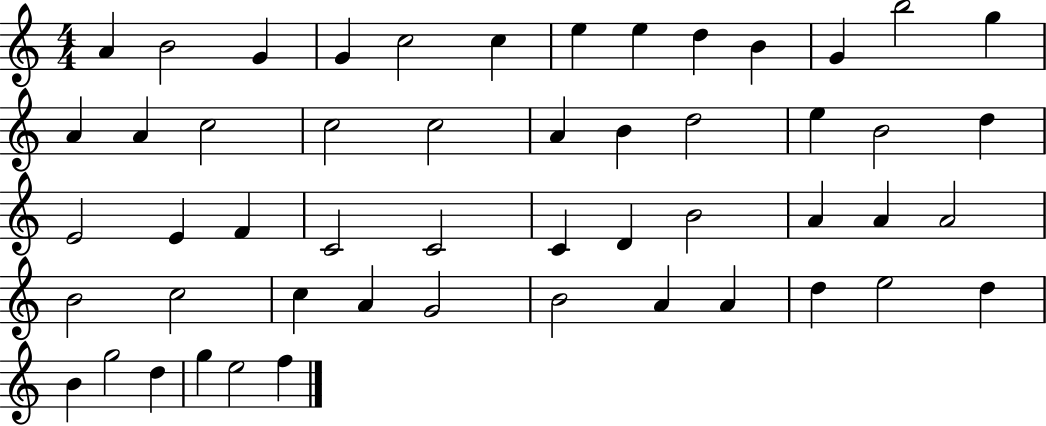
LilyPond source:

{
  \clef treble
  \numericTimeSignature
  \time 4/4
  \key c \major
  a'4 b'2 g'4 | g'4 c''2 c''4 | e''4 e''4 d''4 b'4 | g'4 b''2 g''4 | \break a'4 a'4 c''2 | c''2 c''2 | a'4 b'4 d''2 | e''4 b'2 d''4 | \break e'2 e'4 f'4 | c'2 c'2 | c'4 d'4 b'2 | a'4 a'4 a'2 | \break b'2 c''2 | c''4 a'4 g'2 | b'2 a'4 a'4 | d''4 e''2 d''4 | \break b'4 g''2 d''4 | g''4 e''2 f''4 | \bar "|."
}